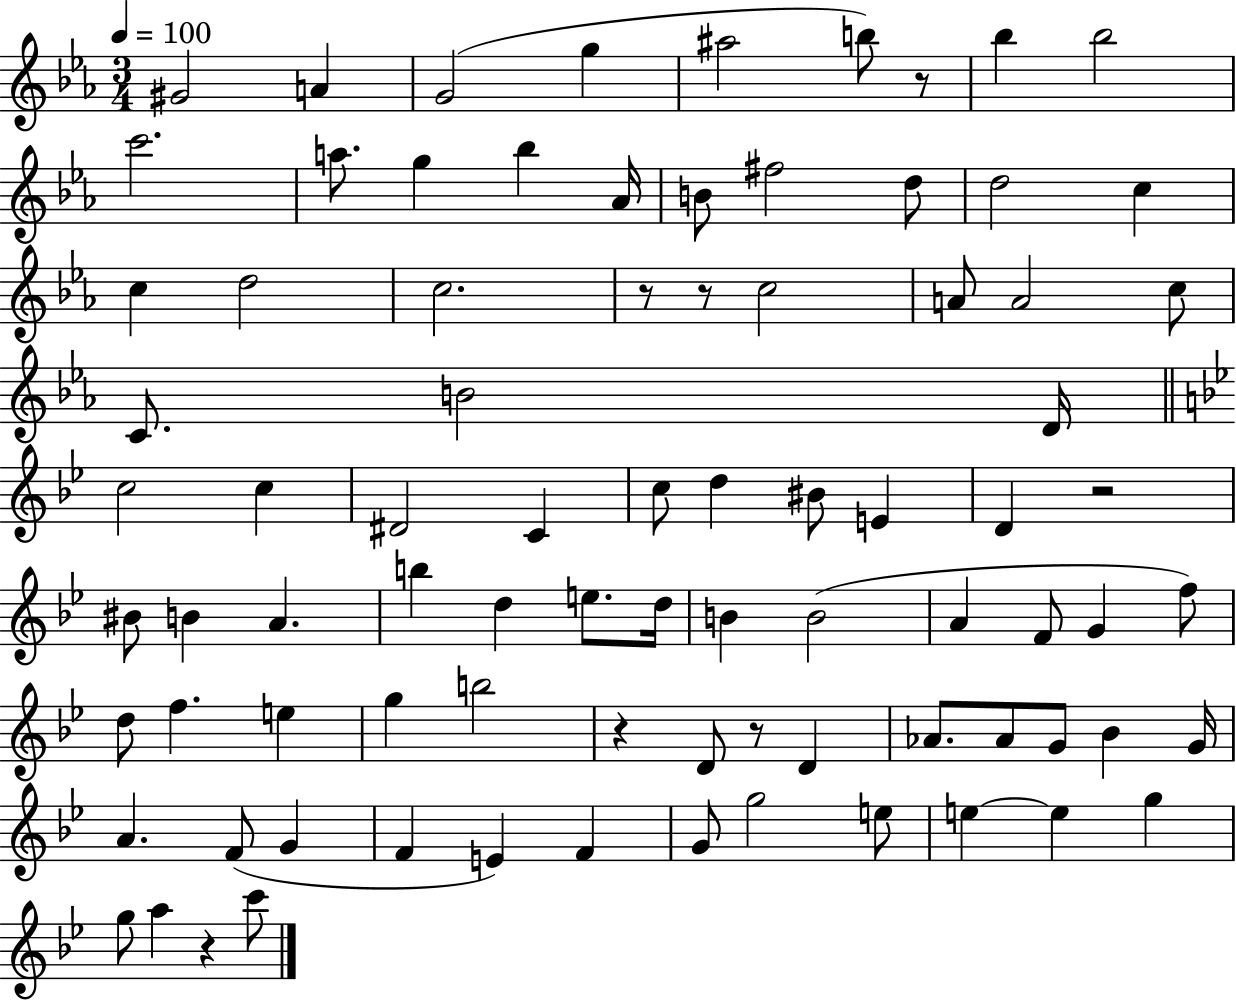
G#4/h A4/q G4/h G5/q A#5/h B5/e R/e Bb5/q Bb5/h C6/h. A5/e. G5/q Bb5/q Ab4/s B4/e F#5/h D5/e D5/h C5/q C5/q D5/h C5/h. R/e R/e C5/h A4/e A4/h C5/e C4/e. B4/h D4/s C5/h C5/q D#4/h C4/q C5/e D5/q B#4/e E4/q D4/q R/h B#4/e B4/q A4/q. B5/q D5/q E5/e. D5/s B4/q B4/h A4/q F4/e G4/q F5/e D5/e F5/q. E5/q G5/q B5/h R/q D4/e R/e D4/q Ab4/e. Ab4/e G4/e Bb4/q G4/s A4/q. F4/e G4/q F4/q E4/q F4/q G4/e G5/h E5/e E5/q E5/q G5/q G5/e A5/q R/q C6/e